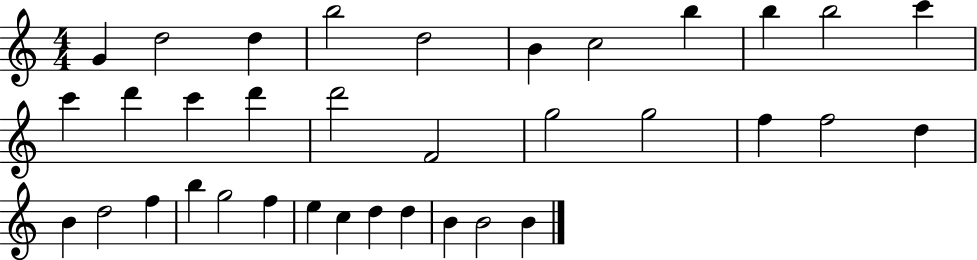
X:1
T:
M:4/4
L:1/8
K:C
G2 d4 d2 | b4 d4 | B2 c4 b2 | b2 b4 c'2 |
c'2 d'2 c'2 d'2 | d'4 F4 | g4 g4 | f2 f4 d2 |
B2 d4 f2 | b2 g4 f2 | e2 c2 d2 d2 | B2 B4 B2 |]